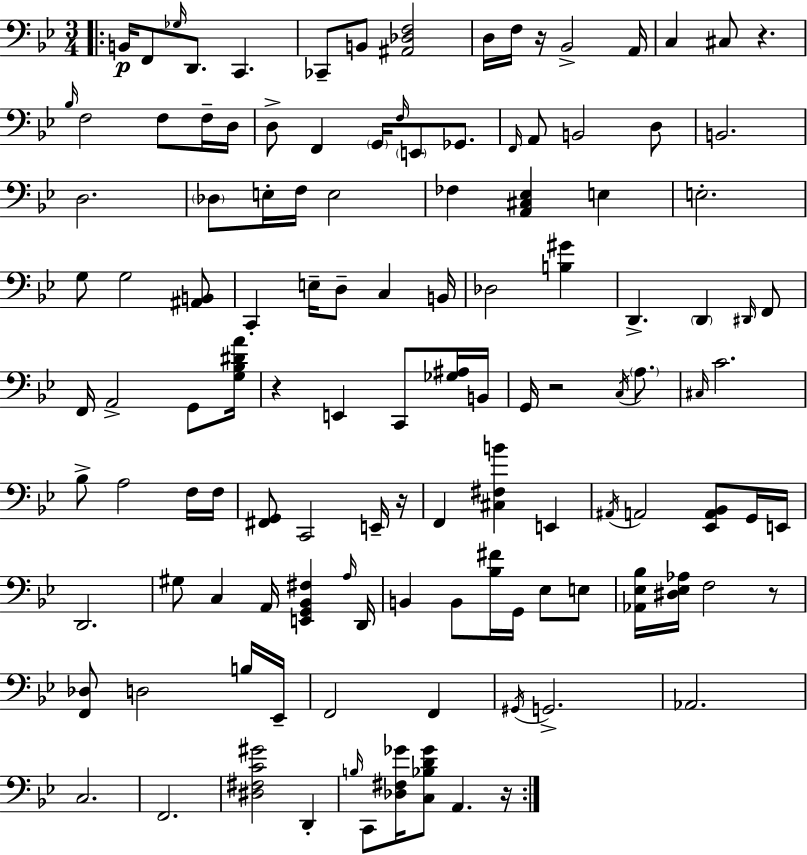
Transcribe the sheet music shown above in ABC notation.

X:1
T:
M:3/4
L:1/8
K:Bb clef=bass
|: !p!=B,,/2 F,, {_G,/2} D,,3/2 C,,3 | !tenuto!_C,, =B,, [^A,,_D,F,]4 | D,/2 F,/2 z/2 !accent!B,,4 A,,/2 | C,2 ^C, z3 |
{B,/2} F,4 F, !tenuto!F,/2 D,/2 | !accent!D, F,,2 G,,/2 {F,/2} =E,, _G,,3/2 | {F,,/2} A,, =B,,4 D, | =B,,6 |
D,6 | _D, .=E,/2 F,/2 =E,4 | _F,2 [A,,^C,E,]2 =E,2 | .=E,6 |
G, G,4 [^A,,=B,,] | .C,,2 !tenuto!=E,/2 !tenuto!D, C,2 =B,,/2 | _D,4 [=B,^G]2 | !accent!D,,3 D,,2 {^D,,/2} F,, |
F,,/2 !accent!A,,4 G,, [G,B,^DA]/2 | z2 =E,,2 C,, [_G,^A,]/2 =B,,/2 | G,,/2 z4 {/C,/2} A,3/2 | {^C,/2} =C6 |
!accent!B, A,4 F,/2 F,/2 | [^F,,G,,] C,,4 !tenuto!=E,,/2 z/2 | F,,2 [^C,^F,=B]2 =E,,2 | {/^A,,/2} =A,,4 [E,,=A,,B,,] G,,/2 =E,,/2 |
D,,6 | ^G, C,2 A,,/2 [=E,,=G,,B,,^F,]2 {A,/2} D,,/2 | =B,,2 =B,, [_B,^F]/2 G,,/2 E, =E, | [_A,,E,B,]/2 [^D,E,_A,]/2 F,4 z |
[F,,_D,] =D,4 =B,/2 !tenuto!E,,/2 | F,,4 F,,2 | {/^G,,/2} !accent!=G,,6 | _A,,6 |
C,6 | F,,6 | [^D,^F,C^G]4 .=D,,2 | {=B,/2} C,, [_D,^F,_G]/2 [C,_B,=D_G] A,,3 z/2 :|